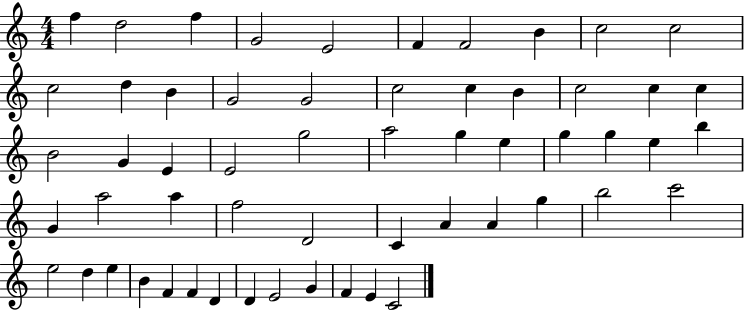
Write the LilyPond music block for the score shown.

{
  \clef treble
  \numericTimeSignature
  \time 4/4
  \key c \major
  f''4 d''2 f''4 | g'2 e'2 | f'4 f'2 b'4 | c''2 c''2 | \break c''2 d''4 b'4 | g'2 g'2 | c''2 c''4 b'4 | c''2 c''4 c''4 | \break b'2 g'4 e'4 | e'2 g''2 | a''2 g''4 e''4 | g''4 g''4 e''4 b''4 | \break g'4 a''2 a''4 | f''2 d'2 | c'4 a'4 a'4 g''4 | b''2 c'''2 | \break e''2 d''4 e''4 | b'4 f'4 f'4 d'4 | d'4 e'2 g'4 | f'4 e'4 c'2 | \break \bar "|."
}